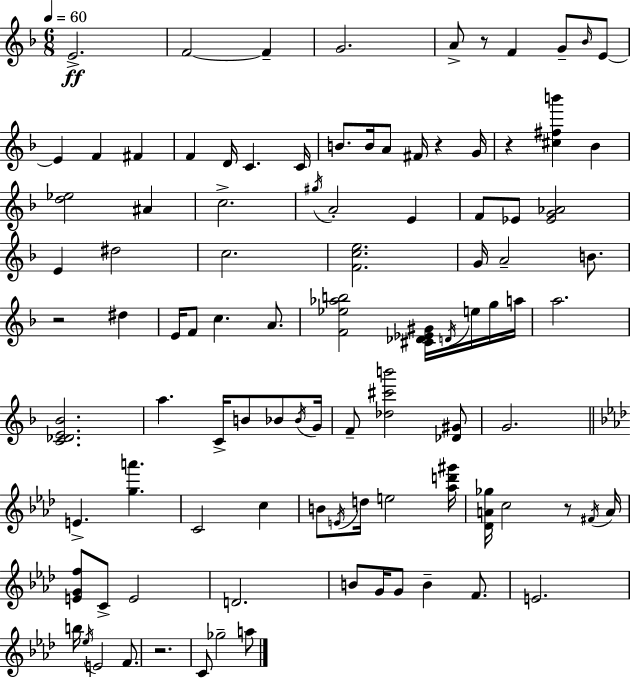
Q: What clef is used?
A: treble